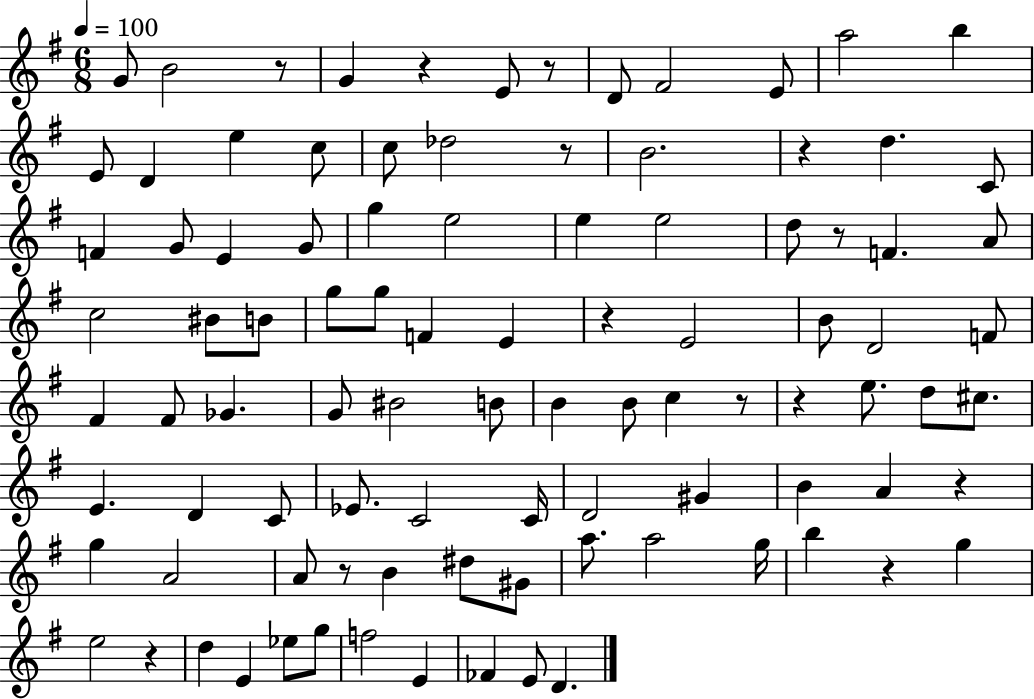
{
  \clef treble
  \numericTimeSignature
  \time 6/8
  \key g \major
  \tempo 4 = 100
  g'8 b'2 r8 | g'4 r4 e'8 r8 | d'8 fis'2 e'8 | a''2 b''4 | \break e'8 d'4 e''4 c''8 | c''8 des''2 r8 | b'2. | r4 d''4. c'8 | \break f'4 g'8 e'4 g'8 | g''4 e''2 | e''4 e''2 | d''8 r8 f'4. a'8 | \break c''2 bis'8 b'8 | g''8 g''8 f'4 e'4 | r4 e'2 | b'8 d'2 f'8 | \break fis'4 fis'8 ges'4. | g'8 bis'2 b'8 | b'4 b'8 c''4 r8 | r4 e''8. d''8 cis''8. | \break e'4. d'4 c'8 | ees'8. c'2 c'16 | d'2 gis'4 | b'4 a'4 r4 | \break g''4 a'2 | a'8 r8 b'4 dis''8 gis'8 | a''8. a''2 g''16 | b''4 r4 g''4 | \break e''2 r4 | d''4 e'4 ees''8 g''8 | f''2 e'4 | fes'4 e'8 d'4. | \break \bar "|."
}